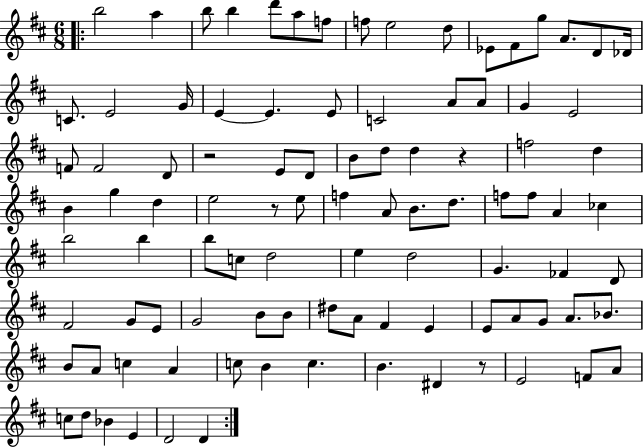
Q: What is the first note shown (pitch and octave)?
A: B5